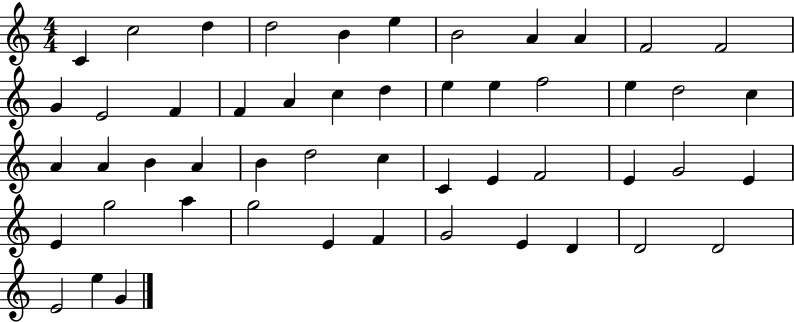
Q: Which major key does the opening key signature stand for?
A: C major